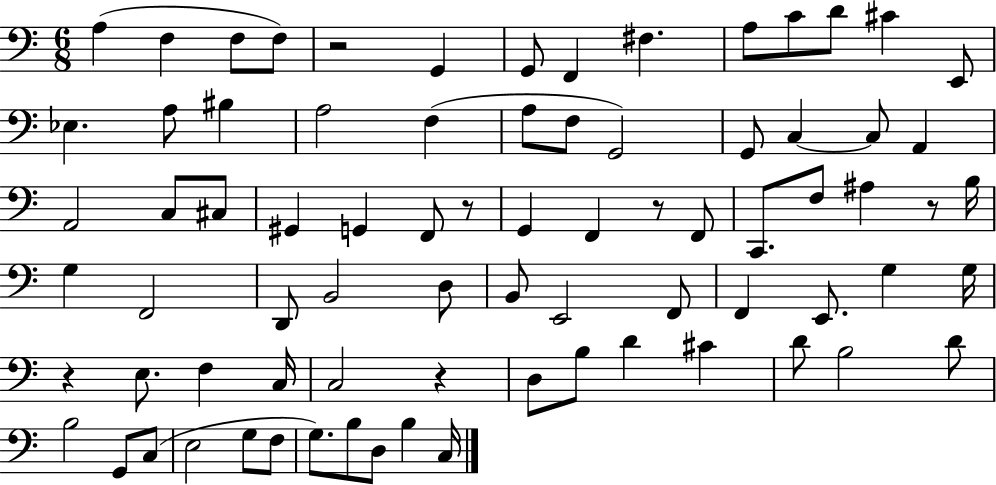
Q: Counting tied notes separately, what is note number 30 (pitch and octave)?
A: G2